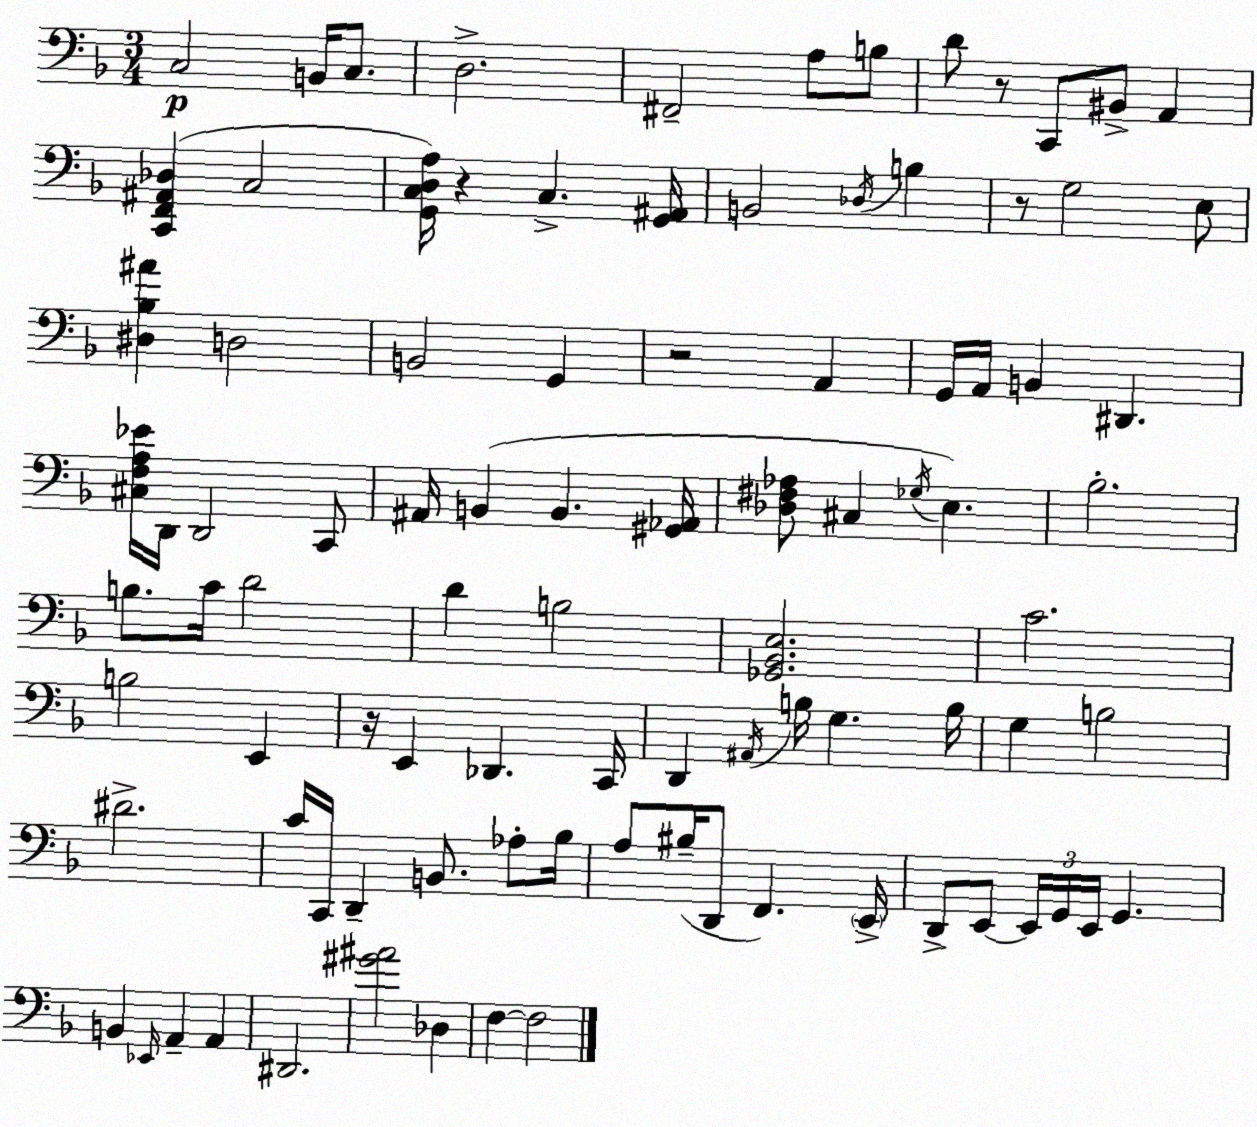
X:1
T:
M:3/4
L:1/8
K:Dm clef=bass
!p!C,4 =B,,/2 C,3/2 | !accent!D,6 | !tenuto!^F,,4 A, =B, | D z C,, !accent!^B,, A,,2 |
([C,,F,,^A,,_D,]2 C,4 | [G,,C,D,A,]/2) z2 !accent!C,3 [G,,^A,,]/2 | =B,,4 {/_D,/2} =B,2 | z G,4 E, |
[^D,B,^A]2 =D,4 | =B,,4 G,,2 | z4 A,,2 | G,,/2 A,,/2 =B,,2 ^D,,3 |
[^C,F,A,_E]/2 D,,/2 D,,4 =C,, | ^A,,/2 (=B,,2 =B,,3 [^G,,_A,,]/2 | [_D,^F,_A,] ^C,2 {/_G,/2} E,3) | .B,6 |
=B,3/2 C/2 D4 | D2 =B,4 | [_G,,B,,E,]6 | C6 |
=B,4 E,,2 | z/2 E,,2 _D,,3 C,,/2 | D,,2 {/^A,,/2} =B,/2 G,3 =B,/2 | G,2 =B,4 |
!accent!^D6 | C/2 C,,/2 !tenuto!D,,2 =B,,3/2 ._A, _B,/2 | A, (!tenuto!^B,/2 D,, F,,3) !accent!E,,/2 | !accent!D,, E,,- (3E,,/2 G,,/2 E,,/2 G,,3 |
=B,,2 {_E,,/2} !tenuto!A,,2 A,,2 | ^D,,6 | [^G^A]4 _D,2 | F,2- F,4 |]